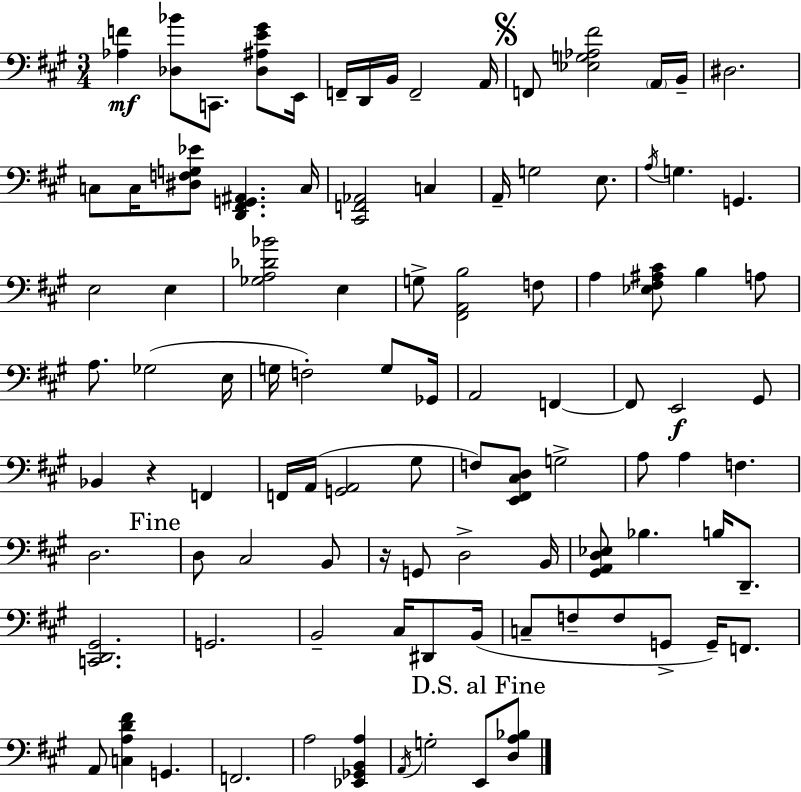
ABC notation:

X:1
T:
M:3/4
L:1/8
K:A clef=bass
!mf![_A,=F]2 [_D,_B] =C,,3/2 [_D,^A,EG] E,,/2 | !tenuto!=F,,/2 D,,/2 B,,/2 !tenuto!=F,,4 A,,/2 !segno!| =F,, [_E,=G,_A,^F]4 =A,,/2 !tenuto!B,,/2 | ^D,6 |
=C, =C,/2 [^D,=F,=G,_E] [=D,,^F,,=G,,^A,,]3 =C,/2 | [C,,=F,,_A,,]4 =C,2 | !tenuto!A,,/2 =G,4 E,3/2 | {/A,/2} =G,3 =G,,3 |
E,4 E,2 | [_G,A,_D_B]4 E,2 | !accent!=G, [F,,A,,B,]4 =F, | A,2 [_E,F,^A,C] B,2 =A, |
A,3/2 (_G,4 E,/2 | =G,/2 .=F,4) =G, _G,,/2 | A,,4 =F,,2- | =F,, !f!E,,4 G,, |
_B,,2 z2 =F,,2 | =F,,/2 (A,,/2 [=G,,A,,]4 ^G, | =F,) [E,,^F,,C,D,] !accent!=G,4 | A, A,2 =F,3 |
D,6 "^Fine"| D, C,4 B,, | z/2 =G,, !accent!D,4 B,,/2 | [G,,A,,D,_E,] _B,3 =B,/2 !tenuto!D,,3/2 |
[=C,,D,,G,,]6 | =G,,6 | !tenuto!B,,4 C,/2 ^D,, (B,,/2 | !tenuto!=C, !tenuto!=F, =F, !accent!=G,, !tenuto!=G,,/2) =F,,3/2 |
A,, [=C,A,DF]2 =G,,3 | =F,,6 | A,4 [_E,,_G,,B,,A,]2 | {/A,,/2} .=G,4 E,, [D,A,_B,] "^D.S. al Fine"|]